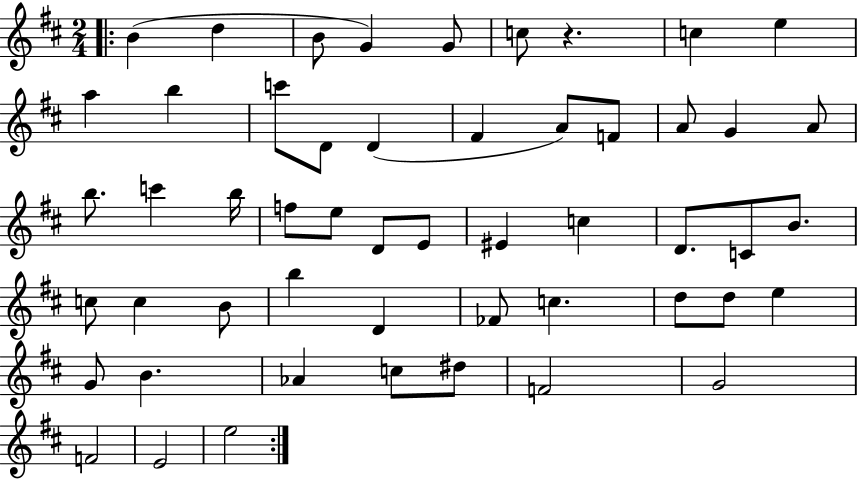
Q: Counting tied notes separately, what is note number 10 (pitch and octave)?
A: B5